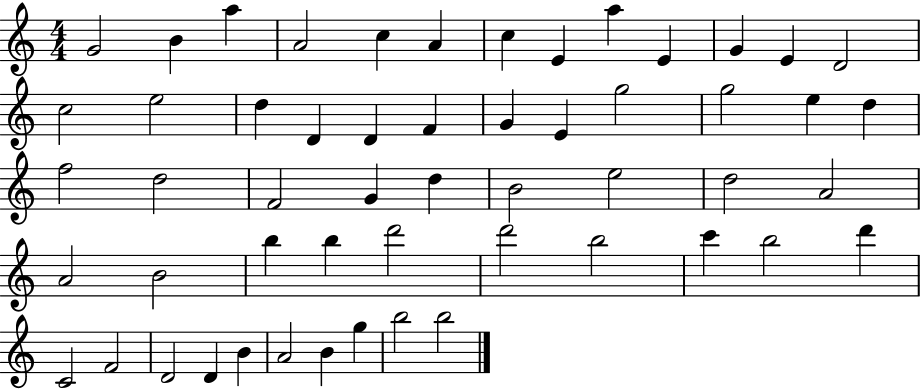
G4/h B4/q A5/q A4/h C5/q A4/q C5/q E4/q A5/q E4/q G4/q E4/q D4/h C5/h E5/h D5/q D4/q D4/q F4/q G4/q E4/q G5/h G5/h E5/q D5/q F5/h D5/h F4/h G4/q D5/q B4/h E5/h D5/h A4/h A4/h B4/h B5/q B5/q D6/h D6/h B5/h C6/q B5/h D6/q C4/h F4/h D4/h D4/q B4/q A4/h B4/q G5/q B5/h B5/h